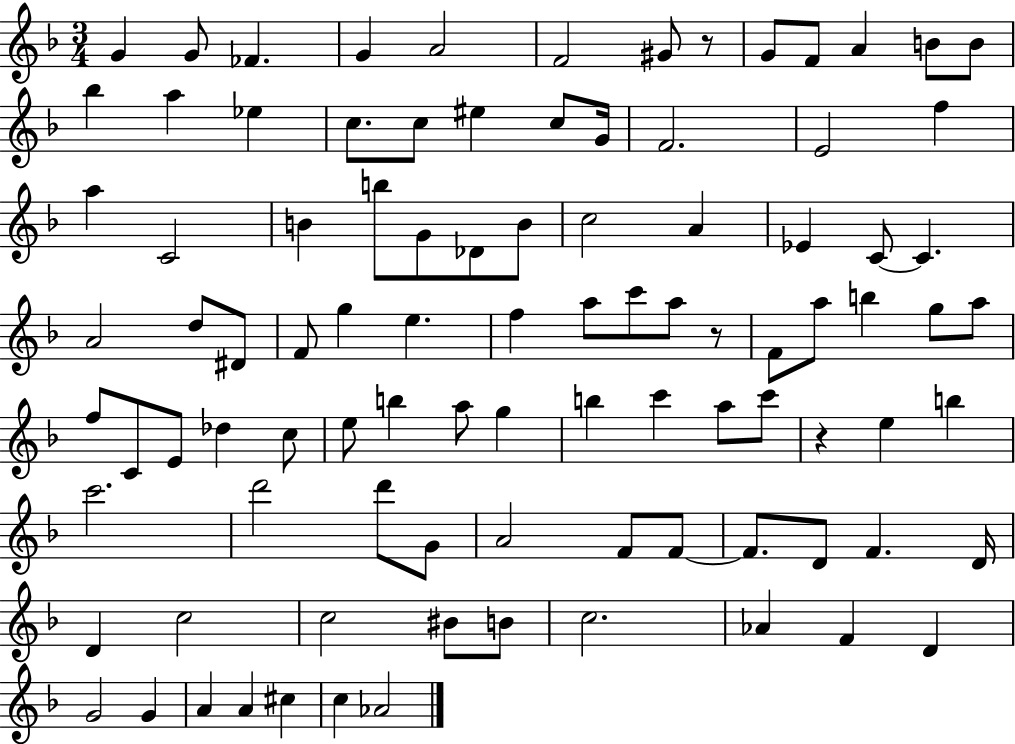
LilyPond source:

{
  \clef treble
  \numericTimeSignature
  \time 3/4
  \key f \major
  g'4 g'8 fes'4. | g'4 a'2 | f'2 gis'8 r8 | g'8 f'8 a'4 b'8 b'8 | \break bes''4 a''4 ees''4 | c''8. c''8 eis''4 c''8 g'16 | f'2. | e'2 f''4 | \break a''4 c'2 | b'4 b''8 g'8 des'8 b'8 | c''2 a'4 | ees'4 c'8~ c'4. | \break a'2 d''8 dis'8 | f'8 g''4 e''4. | f''4 a''8 c'''8 a''8 r8 | f'8 a''8 b''4 g''8 a''8 | \break f''8 c'8 e'8 des''4 c''8 | e''8 b''4 a''8 g''4 | b''4 c'''4 a''8 c'''8 | r4 e''4 b''4 | \break c'''2. | d'''2 d'''8 g'8 | a'2 f'8 f'8~ | f'8. d'8 f'4. d'16 | \break d'4 c''2 | c''2 bis'8 b'8 | c''2. | aes'4 f'4 d'4 | \break g'2 g'4 | a'4 a'4 cis''4 | c''4 aes'2 | \bar "|."
}